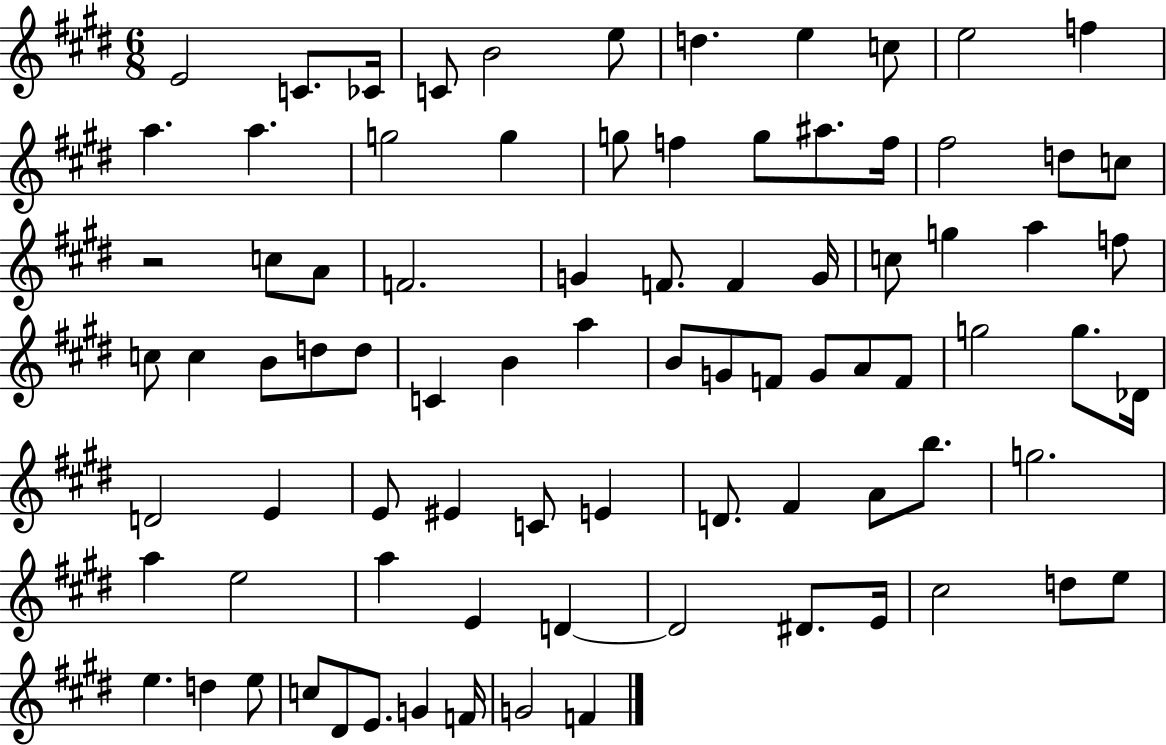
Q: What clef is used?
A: treble